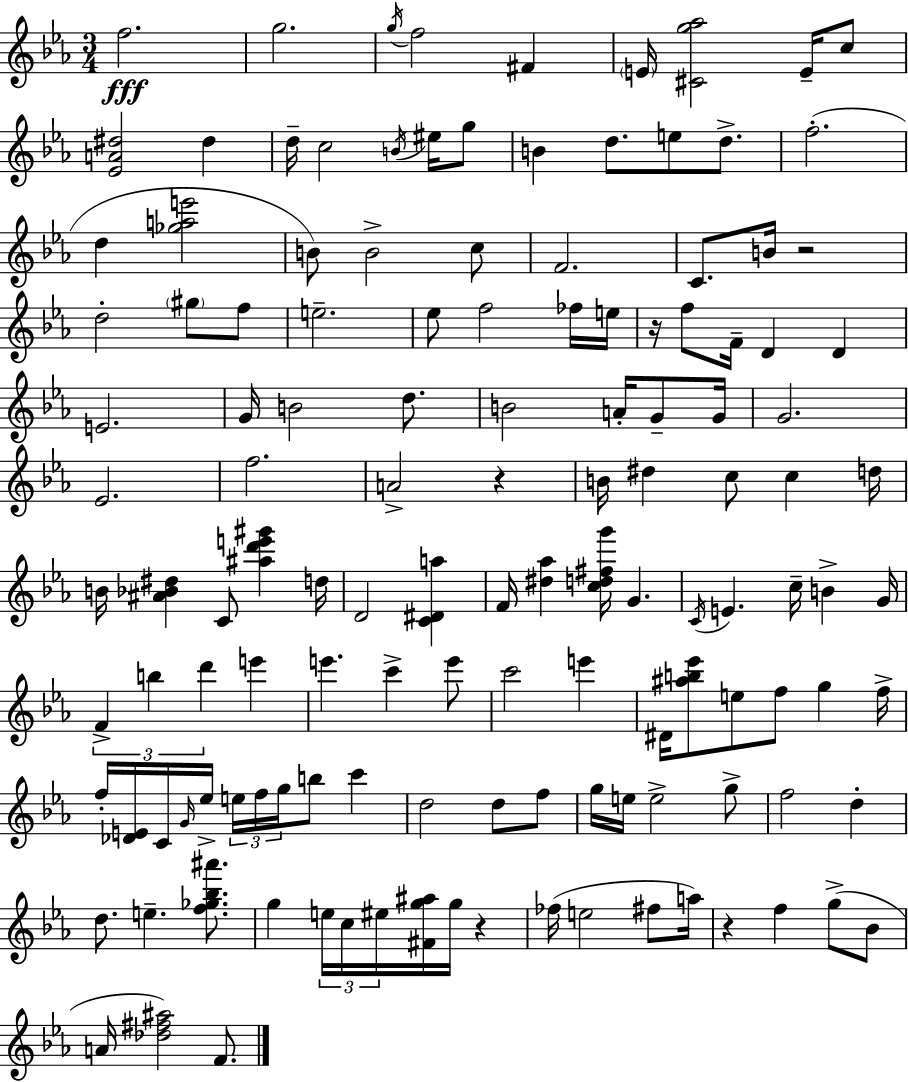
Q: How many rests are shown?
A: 5